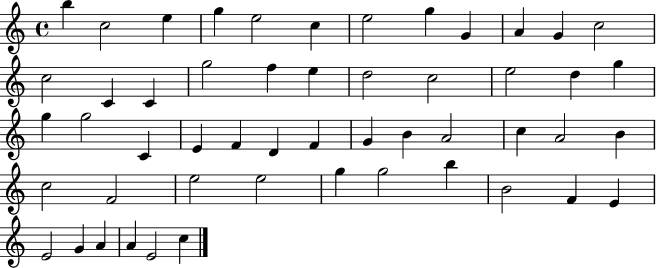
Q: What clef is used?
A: treble